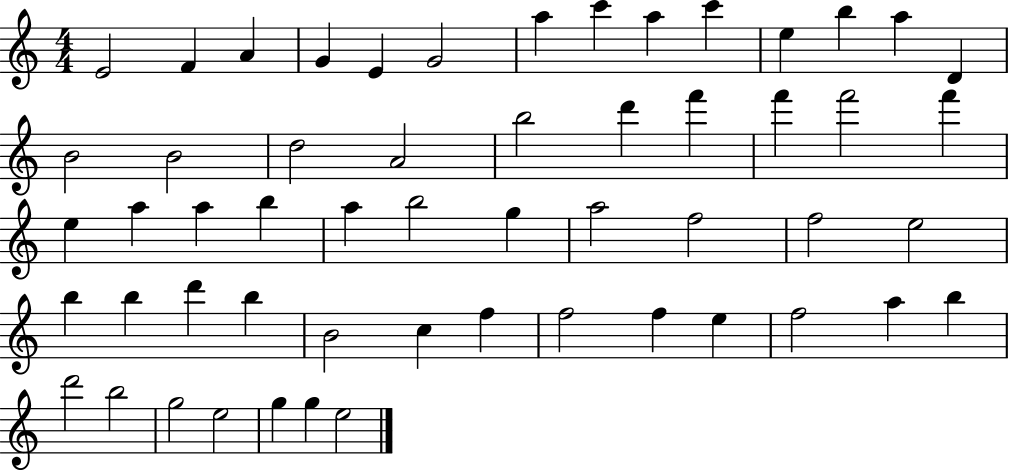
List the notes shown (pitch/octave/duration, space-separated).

E4/h F4/q A4/q G4/q E4/q G4/h A5/q C6/q A5/q C6/q E5/q B5/q A5/q D4/q B4/h B4/h D5/h A4/h B5/h D6/q F6/q F6/q F6/h F6/q E5/q A5/q A5/q B5/q A5/q B5/h G5/q A5/h F5/h F5/h E5/h B5/q B5/q D6/q B5/q B4/h C5/q F5/q F5/h F5/q E5/q F5/h A5/q B5/q D6/h B5/h G5/h E5/h G5/q G5/q E5/h